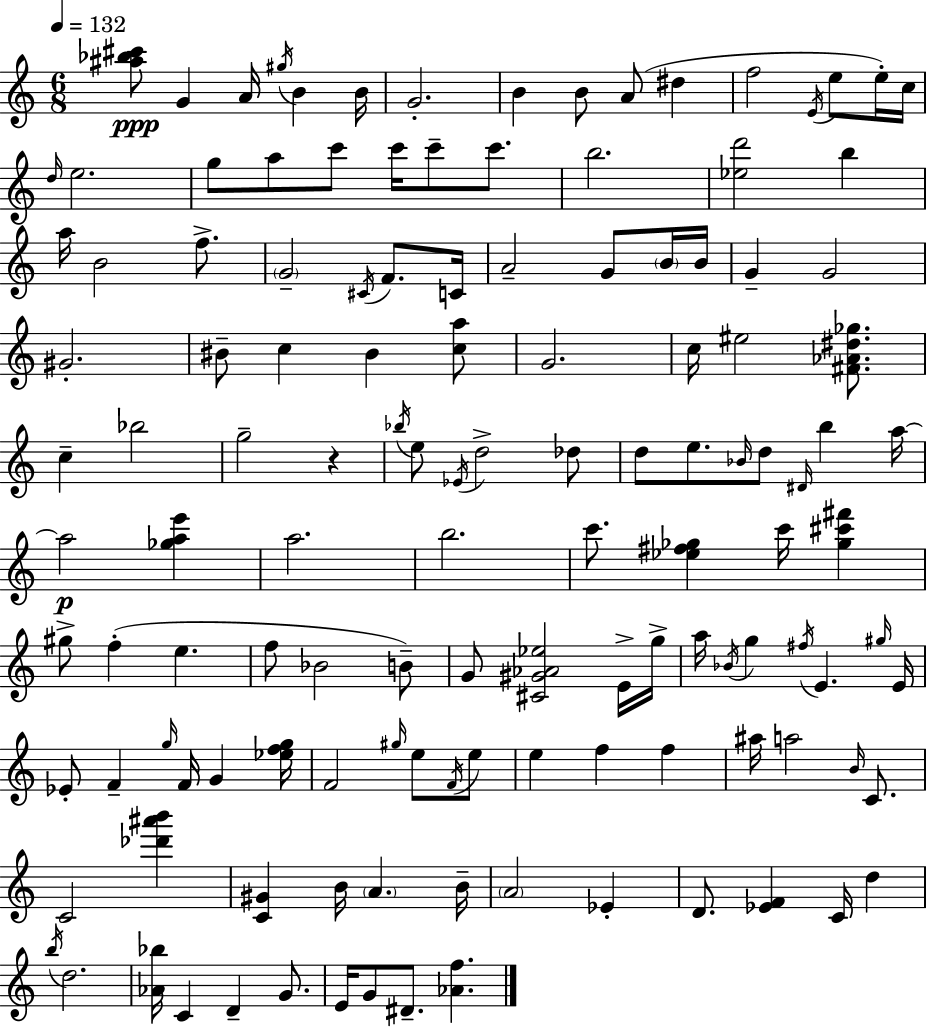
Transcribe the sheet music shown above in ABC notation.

X:1
T:
M:6/8
L:1/8
Q:1/4=132
K:Am
!ppp![^a_b^c'] G2 =A/2 {/^g/2} =B2 =B/2 | .G6 | B2 B (A ^d2 | f4 {/E/2} e .e/2) c/2 |
{d/2} e6 | g a c' c'/2 !tenuto!c' c'3/2 | b6 | [_ed']4 b2 |
a/2 B4 !accent!f3/2 | !tenuto!G4 {/^C/2} F3/2 =C/2 | !tenuto!A4 G B/2 B/2 | !tenuto!G2 G4 |
.^G6 | !tenuto!^B c2 ^B2 [ca] | G6 | c/2 ^e4 [^F_A^d_g]3/2 |
!tenuto!c2 _b4 | !tenuto!g4 z2 | {/_b/2} e {/_E/2} !accent!d4 _d | d e3/2 {_B/2} d {^D/2} =b2 a/2- |
!p!a4 [_gae']2 | a6 | b6 | c'3/2 [_e^f_g]2 c'/2 [_g^c'^f']2 |
!accent!^g (.f2 e3 | f _B4 !tenuto!=B) | G [^C^G_A_e]4 !accent!=E/2 !accent!=g/2 | a/2 {/_B/2} g2 {/^f/2} E3 {^g/2} E/2 |
._E !tenuto!F2 {g/2} F/2 G2 [_efg]/2 | F4 {^g/2} e {/F/2} e | e2 f2 f2 | ^a/2 =a4 {B/2} C3/2 |
C4 [_d'^a'b']2 | [C^G]2 B/2 A3 !tenuto!B/2 | A4 ._E2 | D3/2 [_EF]2 C/2 d2 |
{/b/2} d6 | [_A_b]/2 C2 !tenuto!D2 G3/2 | E/2 G !tenuto!^D3/2 [_Af]3 |]